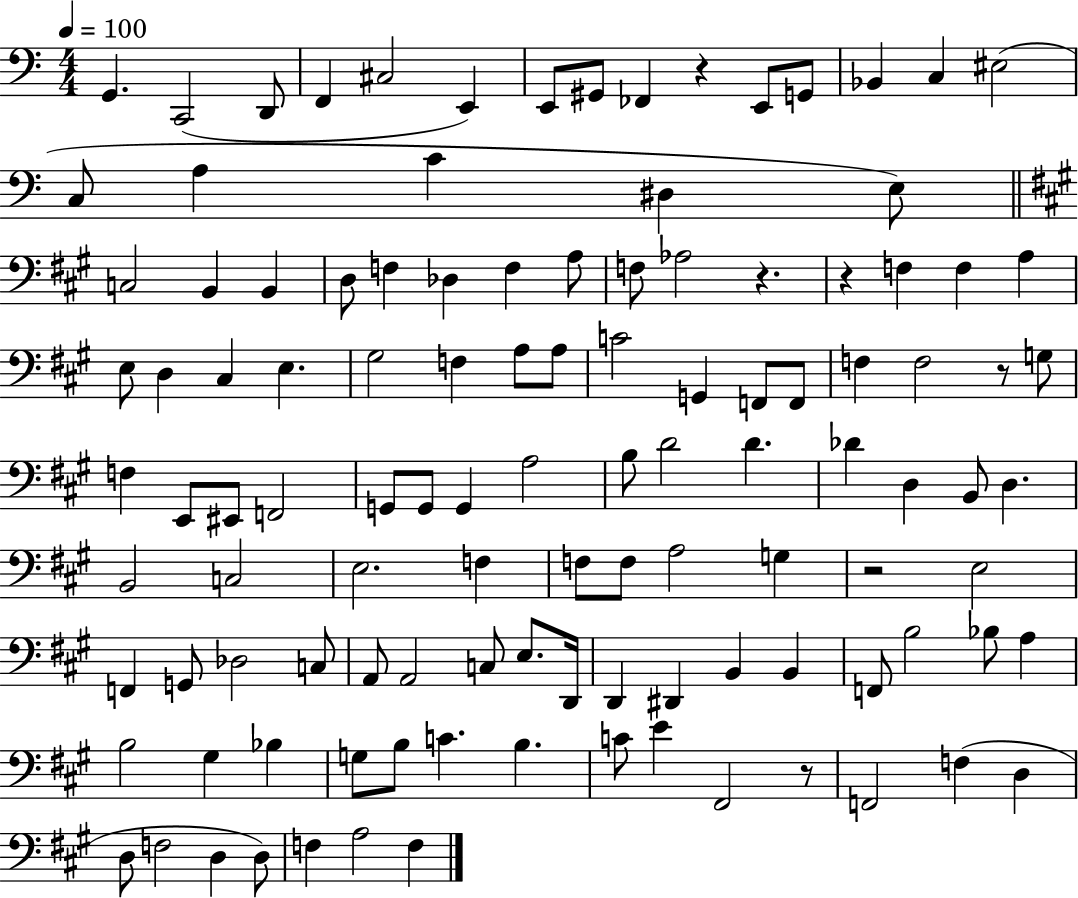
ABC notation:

X:1
T:
M:4/4
L:1/8
Q:1/4=100
K:C clef=bass
G,,3 (C,,4 D,, | F,,2 ^C,4 E,,2) | E,, ^G,, _F,,2 z2 E,, =G,, | _B,,2 C,2 (^E,4 |
C, A,2 C2 ^D,2 E,) ||
K:A clef=bass
=C,4 B,,2 B,,2 | D, =F,2 _D,2 =F,2 A, | =F, _A,4 z3 | z2 =F,2 =F,2 A,2 |
E, D,2 C,2 E,3 | G,4 =F,2 A, A, | =C4 =G,,2 =F,, =F,, | =F,2 =F,4 z =G, |
=F,2 E,, ^E,, =F,,4 | =G,, =G,, =G,,2 A,4 | B, D4 D3 | _D2 =D,2 B,, =D,3 |
B,,4 =C,4 | E,6 =F,2 | =F, =F, A,4 =G,2 | z4 E,4 |
=F,,2 =G,, _D,4 =C, | A,, A,,4 =C, E,3/2 D,,/2 | D,,2 ^D,,2 B,,2 B,,2 | =F,, B,4 _B, A,2 |
B,4 G,2 _B,2 | =G, B, =C3 B,3 | =C E2 F,,4 z | =F,,4 (=F,2 D,2 |
D, =F,4 D,2 D,) | =F,2 A,4 =F,2 |]